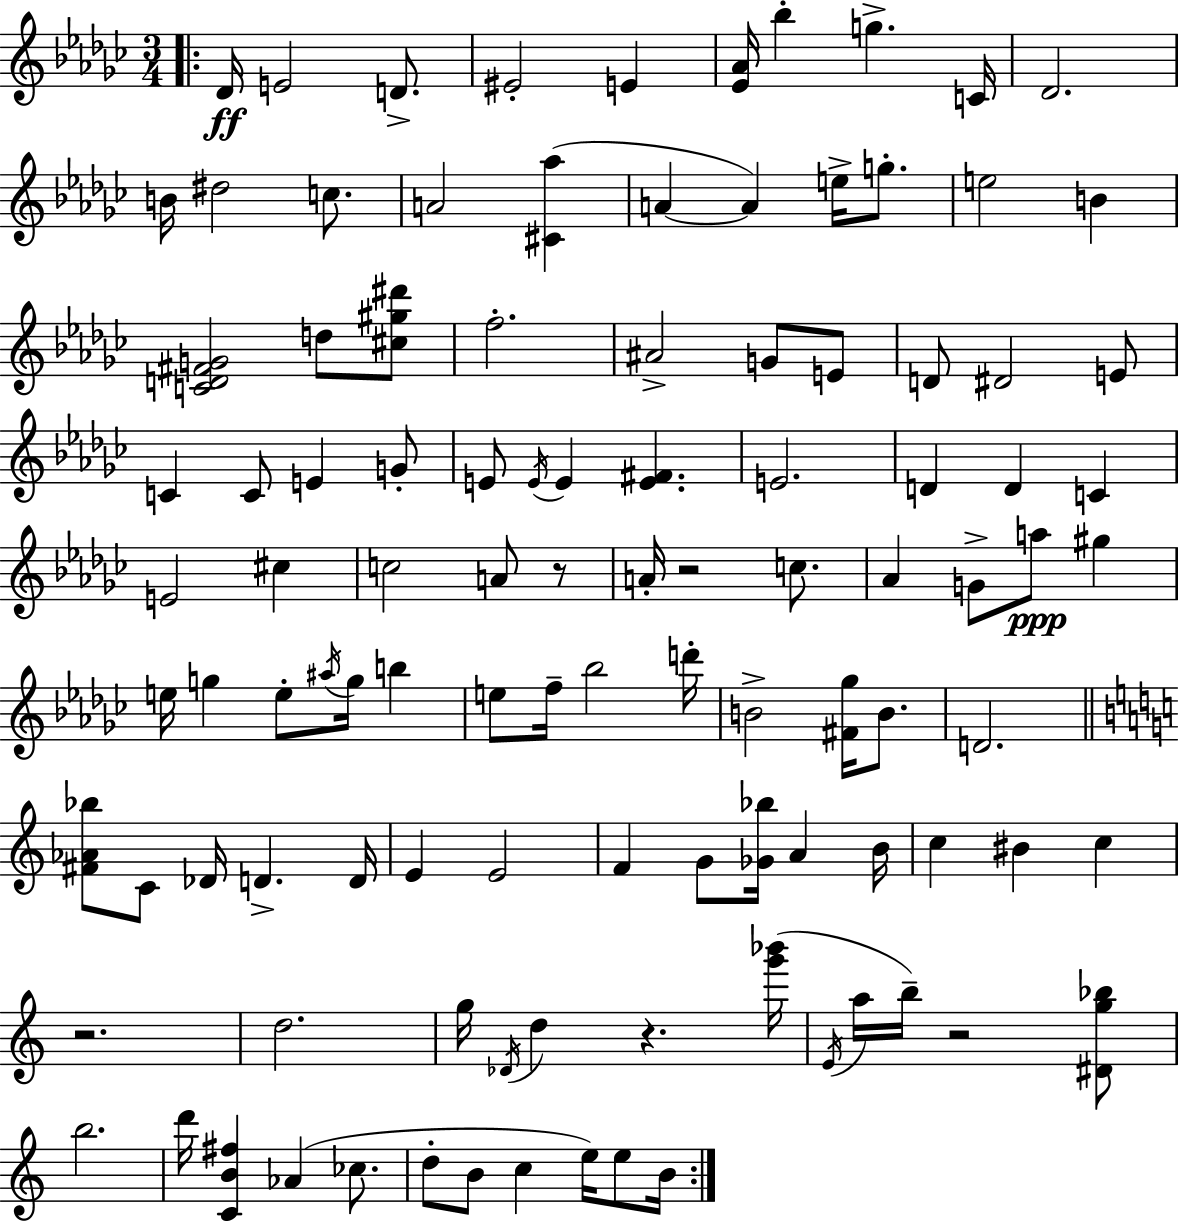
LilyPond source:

{
  \clef treble
  \numericTimeSignature
  \time 3/4
  \key ees \minor
  \repeat volta 2 { \bar ".|:" des'16\ff e'2 d'8.-> | eis'2-. e'4 | <ees' aes'>16 bes''4-. g''4.-> c'16 | des'2. | \break b'16 dis''2 c''8. | a'2 <cis' aes''>4( | a'4~ a'4) e''16-> g''8.-. | e''2 b'4 | \break <c' d' fis' g'>2 d''8 <cis'' gis'' dis'''>8 | f''2.-. | ais'2-> g'8 e'8 | d'8 dis'2 e'8 | \break c'4 c'8 e'4 g'8-. | e'8 \acciaccatura { e'16 } e'4 <e' fis'>4. | e'2. | d'4 d'4 c'4 | \break e'2 cis''4 | c''2 a'8 r8 | a'16-. r2 c''8. | aes'4 g'8-> a''8\ppp gis''4 | \break e''16 g''4 e''8-. \acciaccatura { ais''16 } g''16 b''4 | e''8 f''16-- bes''2 d'''16-. | b'2-> <fis' ges''>16 b'8. | d'2. | \break \bar "||" \break \key a \minor <fis' aes' bes''>8 c'8 des'16 d'4.-> d'16 | e'4 e'2 | f'4 g'8 <ges' bes''>16 a'4 b'16 | c''4 bis'4 c''4 | \break r2. | d''2. | g''16 \acciaccatura { des'16 } d''4 r4. <g''' bes'''>16( | \acciaccatura { e'16 } a''16 b''16--) r2 <dis' g'' bes''>8 | \break b''2. | d'''16 <c' b' fis''>4 aes'4( ces''8. | d''8-. b'8 c''4 e''16) e''8 b'16 | }
}